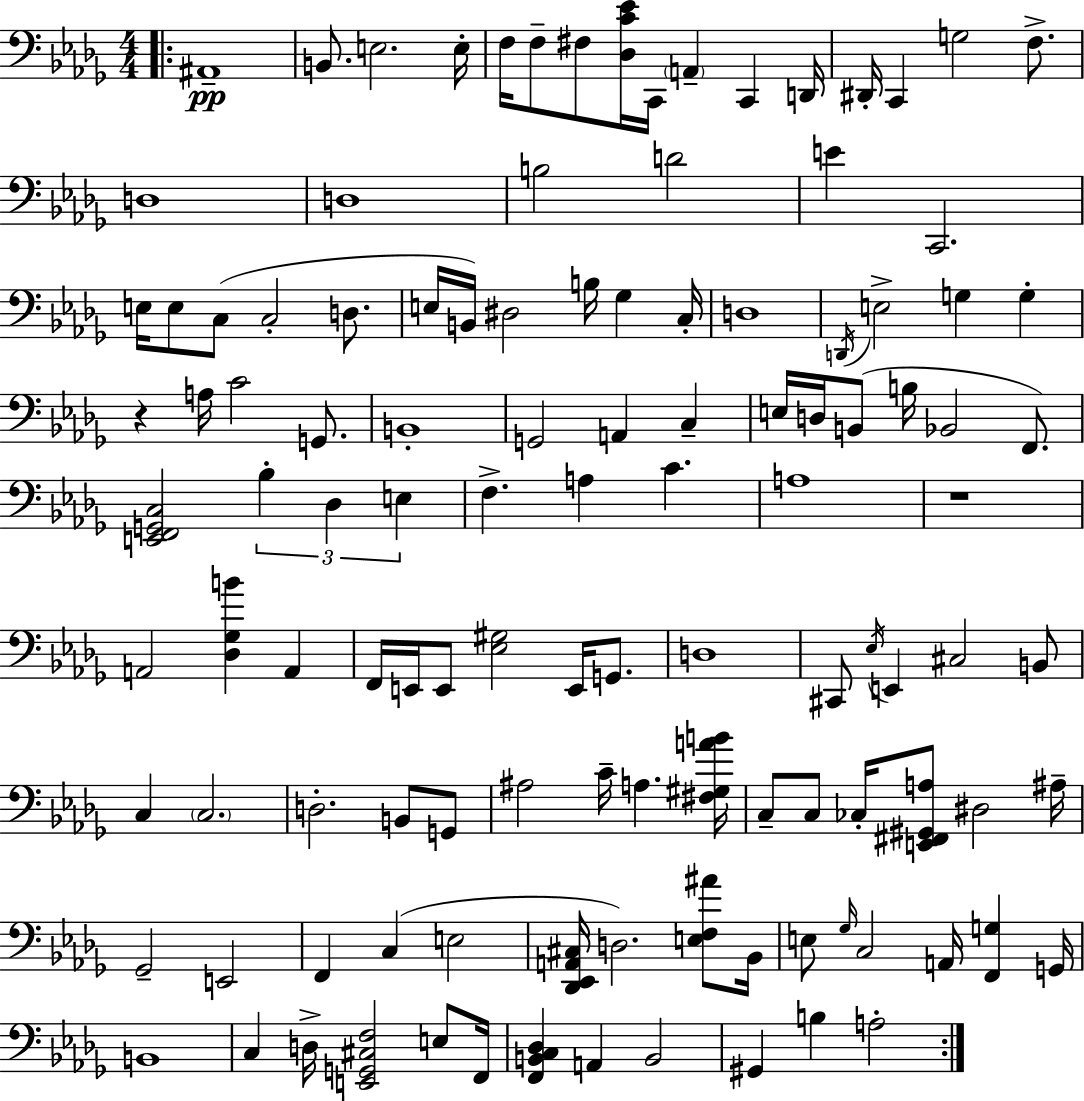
{
  \clef bass
  \numericTimeSignature
  \time 4/4
  \key bes \minor
  \repeat volta 2 { \bar ".|:" ais,1--\pp | b,8. e2. e16-. | f16 f8-- fis8 <des c' ees'>16 c,16 \parenthesize a,4-- c,4 d,16 | dis,16-. c,4 g2 f8.-> | \break d1 | d1 | b2 d'2 | e'4 c,2. | \break e16 e8 c8( c2-. d8. | e16 b,16) dis2 b16 ges4 c16-. | d1 | \acciaccatura { d,16 } e2-> g4 g4-. | \break r4 a16 c'2 g,8. | b,1-. | g,2 a,4 c4-- | e16 d16 b,8( b16 bes,2 f,8.) | \break <e, f, g, c>2 \tuplet 3/2 { bes4-. des4 e4 } | f4.-> a4 c'4. | a1 | r1 | \break a,2 <des ges b'>4 a,4 | f,16 e,16 e,8 <ees gis>2 e,16 g,8. | d1 | cis,8 \acciaccatura { ees16 } e,4 cis2 b,8 | \break c4 \parenthesize c2. | d2.-. b,8 g,8 | ais2 c'16-- a4. <fis gis a' b'>16 | c8-- c8 ces16-. <e, fis, gis, a>8 dis2 ais16-- | \break ges,2-- e,2 | f,4 c4( e2 | <des, ees, a, cis>16 d2.) <e f ais'>8 bes,16 | e8 \grace { ges16 } c2 a,16 <f, g>4 g,16 | \break b,1 | c4 d16-> <e, g, cis f>2 e8 f,16 | <f, b, c des>4 a,4 b,2 | gis,4 b4 a2-. | \break }
}